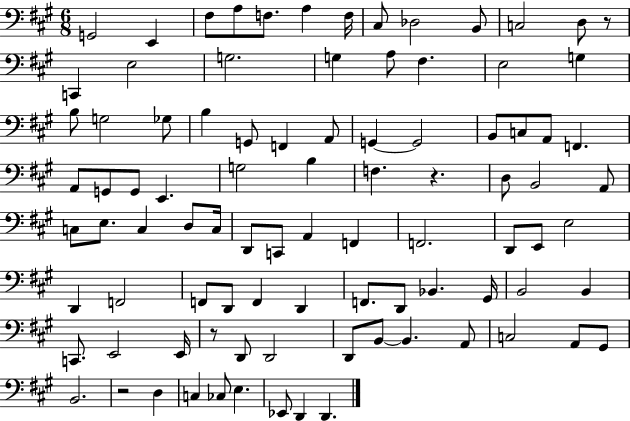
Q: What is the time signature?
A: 6/8